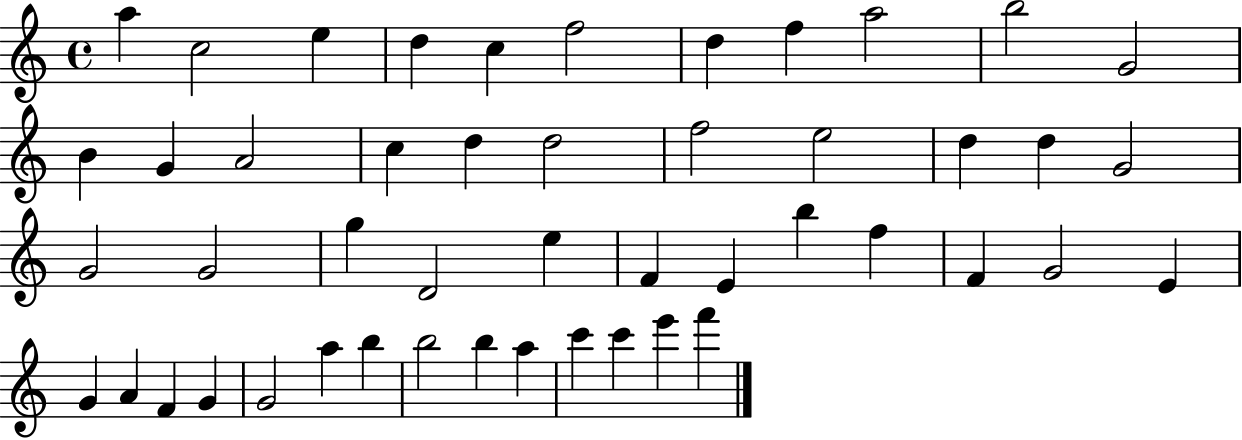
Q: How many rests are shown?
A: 0